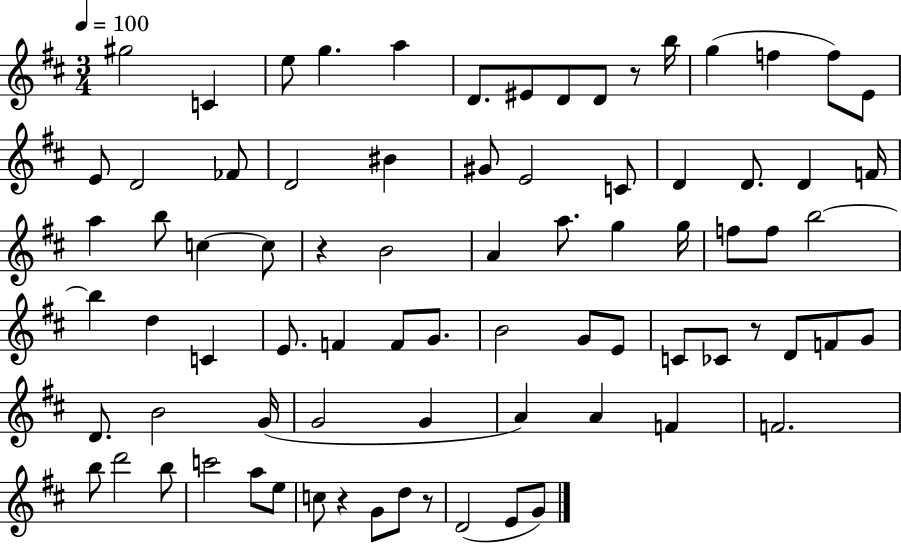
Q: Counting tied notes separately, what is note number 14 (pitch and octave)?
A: E4